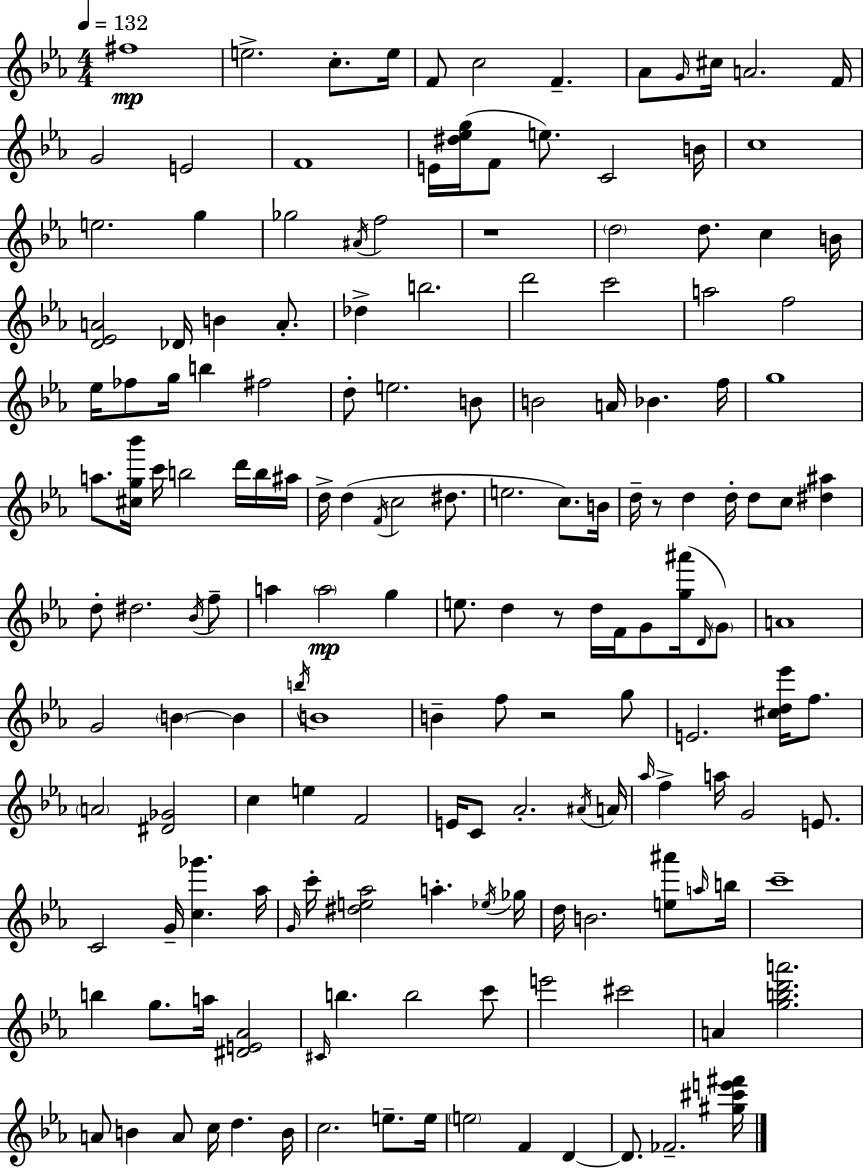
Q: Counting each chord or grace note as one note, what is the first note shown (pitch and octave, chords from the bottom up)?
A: F#5